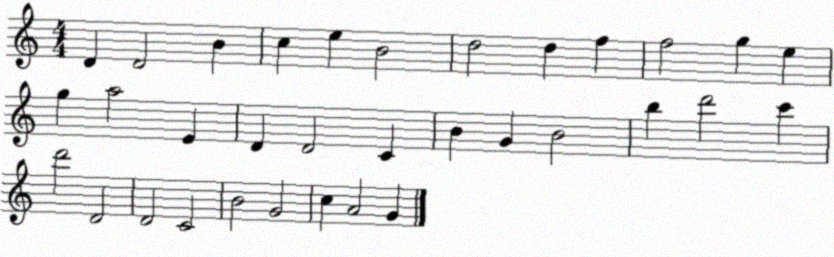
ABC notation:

X:1
T:
M:4/4
L:1/8
K:C
D2 D4 B2 | c2 e2 B4 | d4 d2 f2 | f4 g2 e2 |
g2 a4 E2 | D2 D4 C2 | B2 G2 B4 | b2 d'4 c'2 |
d'4 D4 | D4 C4 | B4 G4 | c2 A4 G2 |]